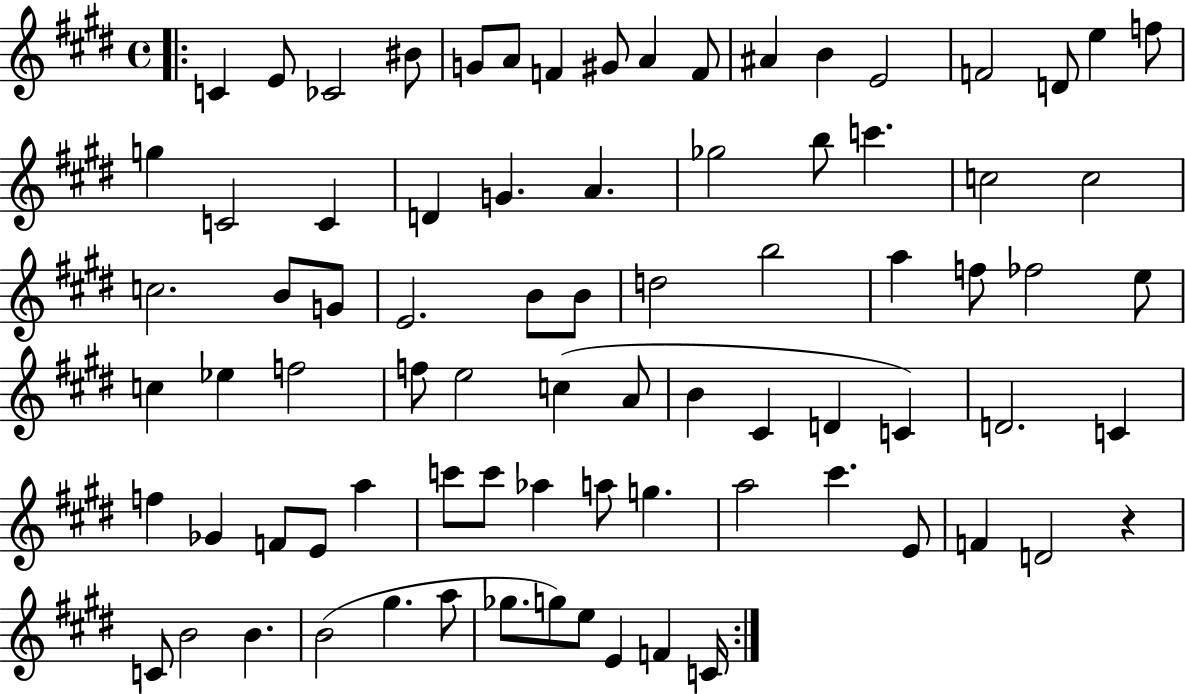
{
  \clef treble
  \time 4/4
  \defaultTimeSignature
  \key e \major
  \repeat volta 2 { \bar ".|:" c'4 e'8 ces'2 bis'8 | g'8 a'8 f'4 gis'8 a'4 f'8 | ais'4 b'4 e'2 | f'2 d'8 e''4 f''8 | \break g''4 c'2 c'4 | d'4 g'4. a'4. | ges''2 b''8 c'''4. | c''2 c''2 | \break c''2. b'8 g'8 | e'2. b'8 b'8 | d''2 b''2 | a''4 f''8 fes''2 e''8 | \break c''4 ees''4 f''2 | f''8 e''2 c''4( a'8 | b'4 cis'4 d'4 c'4) | d'2. c'4 | \break f''4 ges'4 f'8 e'8 a''4 | c'''8 c'''8 aes''4 a''8 g''4. | a''2 cis'''4. e'8 | f'4 d'2 r4 | \break c'8 b'2 b'4. | b'2( gis''4. a''8 | ges''8. g''8) e''8 e'4 f'4 c'16 | }
}